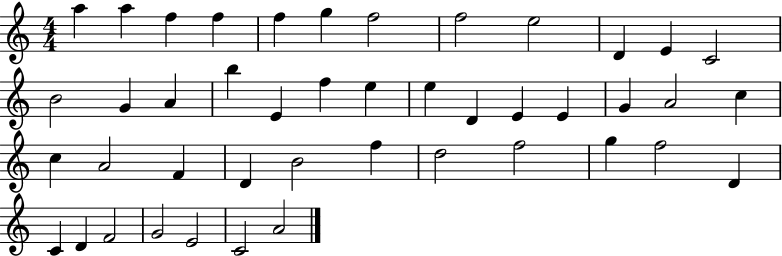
X:1
T:
M:4/4
L:1/8
K:C
a2 a2 f2 f2 | f2 g2 f4 | f4 e4 | D2 E2 C4 |
B4 G2 A2 | b2 E2 f2 e2 | e2 D2 E2 E2 | G2 A4 c2 |
c2 A4 F2 | D2 B4 f2 | d4 f4 | g2 f4 D2 |
C2 D2 F4 | G4 E4 | C4 A4 |]